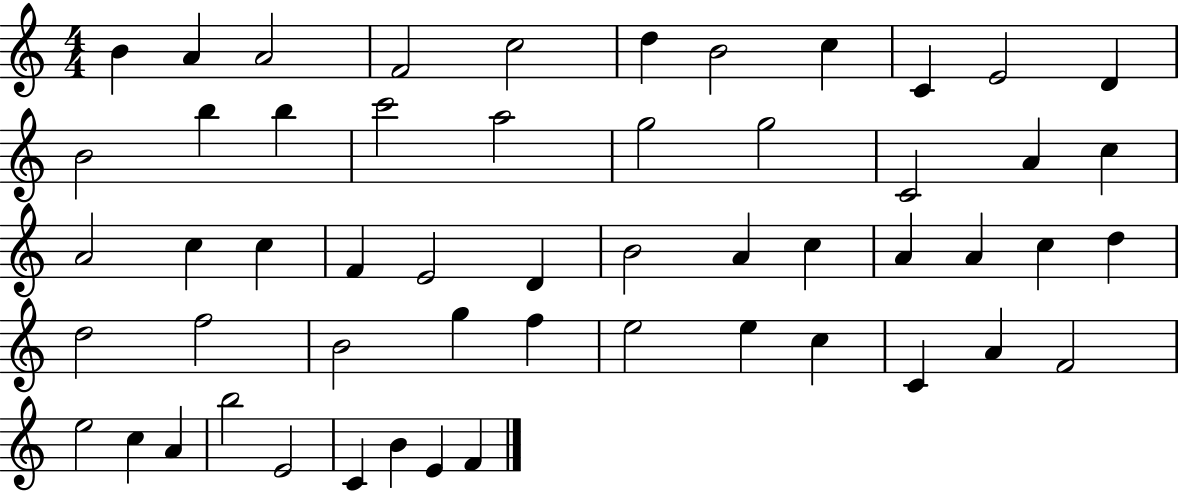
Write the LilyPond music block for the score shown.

{
  \clef treble
  \numericTimeSignature
  \time 4/4
  \key c \major
  b'4 a'4 a'2 | f'2 c''2 | d''4 b'2 c''4 | c'4 e'2 d'4 | \break b'2 b''4 b''4 | c'''2 a''2 | g''2 g''2 | c'2 a'4 c''4 | \break a'2 c''4 c''4 | f'4 e'2 d'4 | b'2 a'4 c''4 | a'4 a'4 c''4 d''4 | \break d''2 f''2 | b'2 g''4 f''4 | e''2 e''4 c''4 | c'4 a'4 f'2 | \break e''2 c''4 a'4 | b''2 e'2 | c'4 b'4 e'4 f'4 | \bar "|."
}